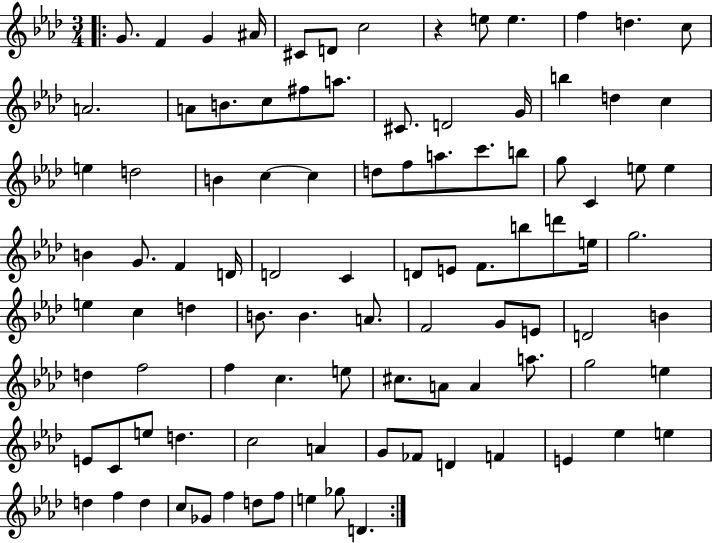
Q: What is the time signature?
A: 3/4